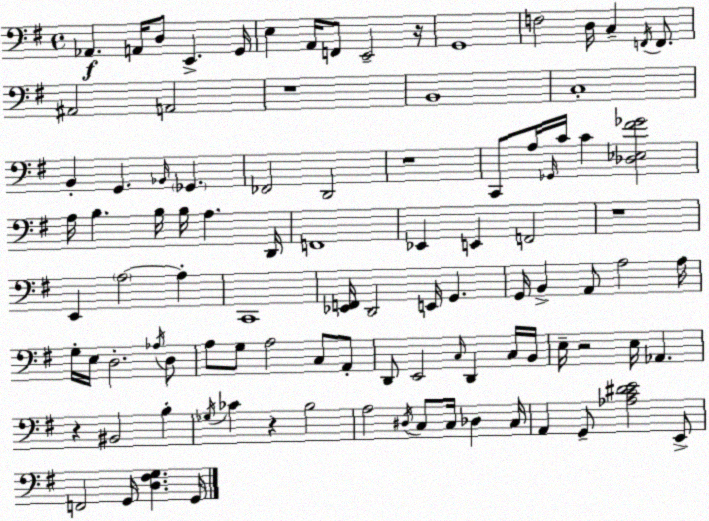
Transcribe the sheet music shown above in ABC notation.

X:1
T:
M:C
L:1/8
K:Em clef=bass
!f!_A,,3 =A,,/2 D, !accent!E,,3 G,,/2 | E,2 A,,/2 =F,, !tenuto!E,,4 z/2 | G,,8 | =F,4 D,/2 !tenuto!C,2 {/=F,,/2} =F,,3/2 |
^A,,4 =A,,4 | z8 | B,,8 | .C,8 |
.B,,2 G,,3 {_B,,/2} _G,,3 | _F,,4 D,,4 | z8 | C,, A,/2 {_G,,/2} C/2 C2 [_D,_E,F_G]4 |
A,/2 B,3 B,/2 B,/2 A,3 D,,/2 | =F,,8 | _E,,2 =E,,2 =F,,4 | z8 |
E,,2 A,4- .A,2 | C,,8 | [_E,,=F,,]/2 D,,4 =E,,/2 G,,3 | G,,/2 !accent!B,,2 A,, A,4 A,/2 |
.G,/2 E,/2 .D,6 {/_A,/2} D, | A, G, A,4 C, .A,, | D,, E,,4 {C,/2} D,,2 C,/2 B,,/2 | !tenuto!E,/2 z4 E,/2 _A,,3 |
z2 ^B,,4 .=B,2 | {/_G,/2} _C2 z2 B,4 | A,4 {/^D,/2} C, C,/2 _D,2 C,/2 | A,,2 !tenuto!G,, [_A,C^DE]4 !accent!E,, |
=F,,4 G,,/2 [D,^F,G,]3 G,,/2 |]